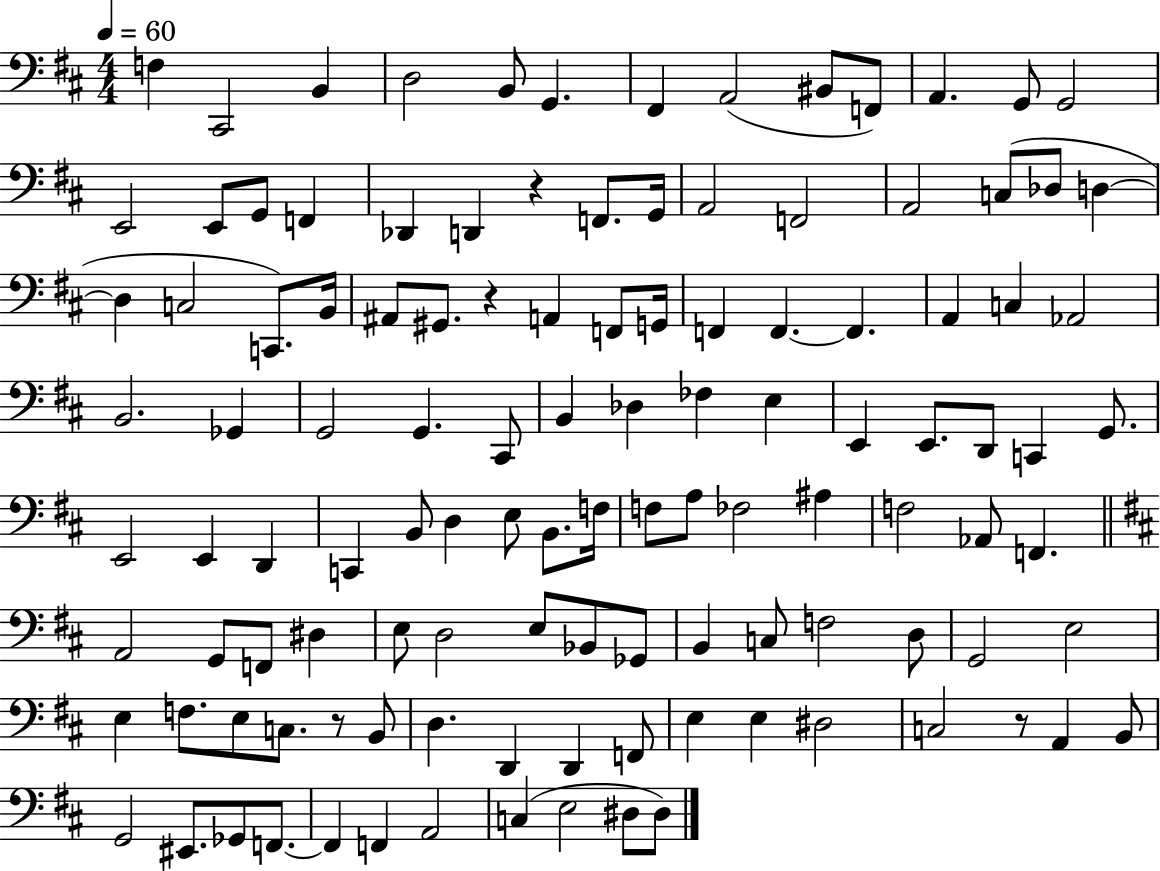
{
  \clef bass
  \numericTimeSignature
  \time 4/4
  \key d \major
  \tempo 4 = 60
  f4 cis,2 b,4 | d2 b,8 g,4. | fis,4 a,2( bis,8 f,8) | a,4. g,8 g,2 | \break e,2 e,8 g,8 f,4 | des,4 d,4 r4 f,8. g,16 | a,2 f,2 | a,2 c8( des8 d4~ | \break d4 c2 c,8.) b,16 | ais,8 gis,8. r4 a,4 f,8 g,16 | f,4 f,4.~ f,4. | a,4 c4 aes,2 | \break b,2. ges,4 | g,2 g,4. cis,8 | b,4 des4 fes4 e4 | e,4 e,8. d,8 c,4 g,8. | \break e,2 e,4 d,4 | c,4 b,8 d4 e8 b,8. f16 | f8 a8 fes2 ais4 | f2 aes,8 f,4. | \break \bar "||" \break \key d \major a,2 g,8 f,8 dis4 | e8 d2 e8 bes,8 ges,8 | b,4 c8 f2 d8 | g,2 e2 | \break e4 f8. e8 c8. r8 b,8 | d4. d,4 d,4 f,8 | e4 e4 dis2 | c2 r8 a,4 b,8 | \break g,2 eis,8. ges,8 f,8.~ | f,4 f,4 a,2 | c4( e2 dis8 dis8) | \bar "|."
}